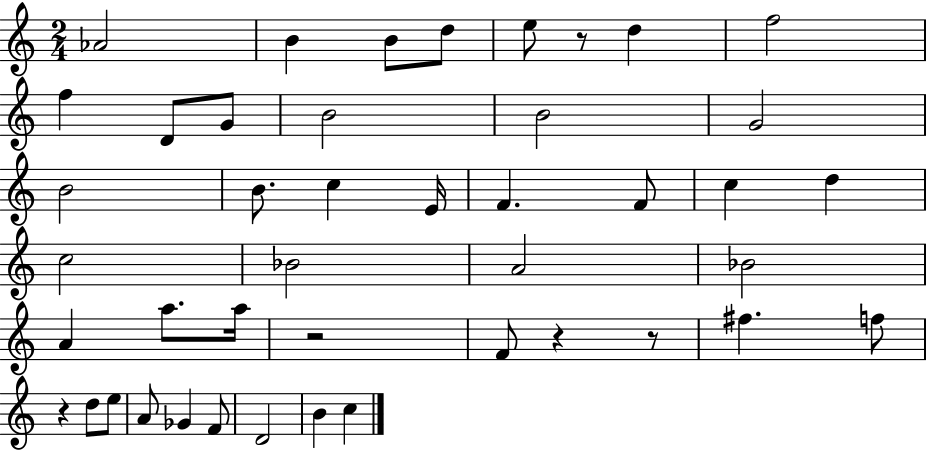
Ab4/h B4/q B4/e D5/e E5/e R/e D5/q F5/h F5/q D4/e G4/e B4/h B4/h G4/h B4/h B4/e. C5/q E4/s F4/q. F4/e C5/q D5/q C5/h Bb4/h A4/h Bb4/h A4/q A5/e. A5/s R/h F4/e R/q R/e F#5/q. F5/e R/q D5/e E5/e A4/e Gb4/q F4/e D4/h B4/q C5/q